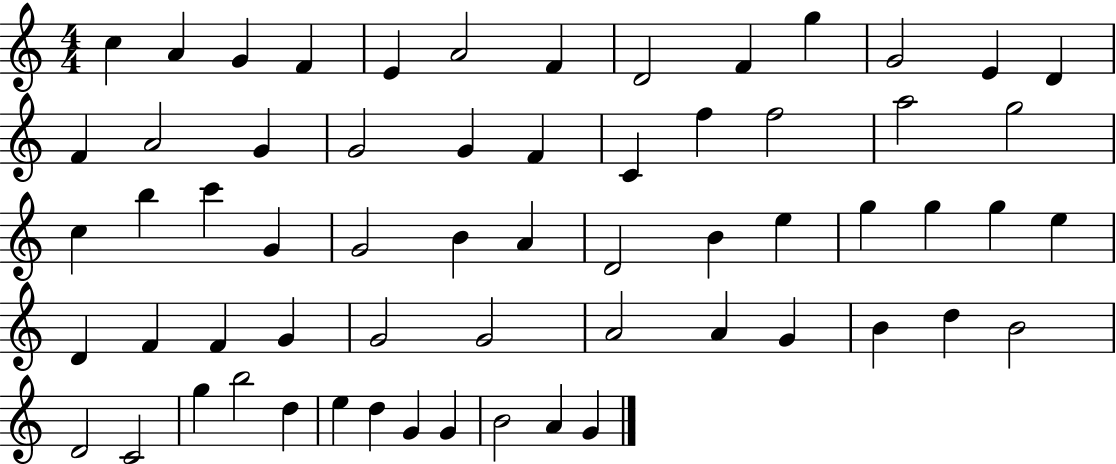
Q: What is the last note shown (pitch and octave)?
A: G4